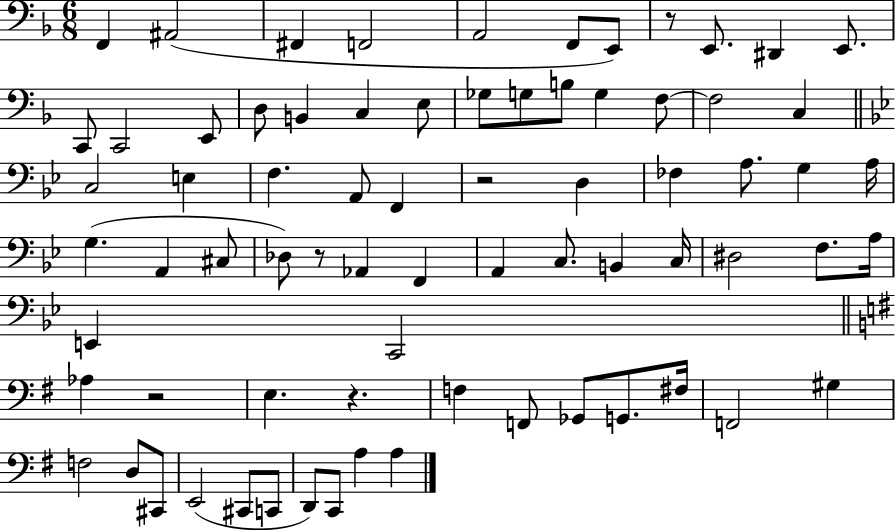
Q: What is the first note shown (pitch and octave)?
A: F2